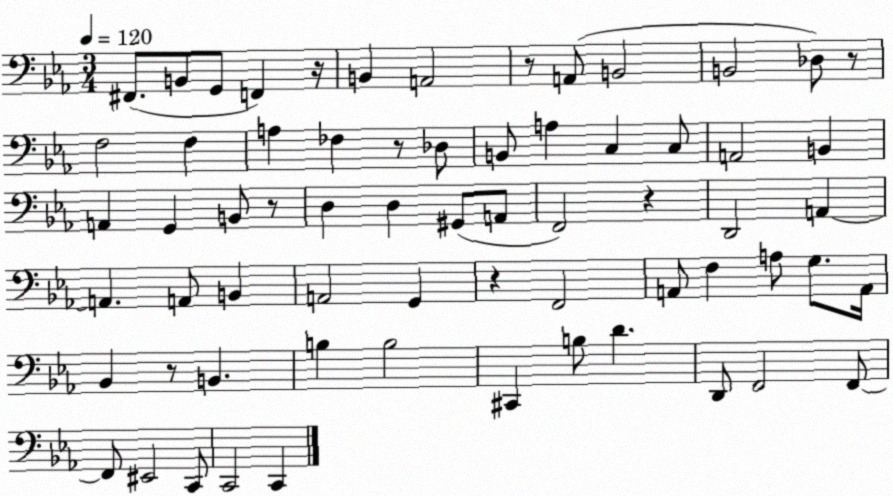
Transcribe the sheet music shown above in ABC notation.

X:1
T:
M:3/4
L:1/8
Q:1/4=120
K:Eb clef=bass
(^F,,3/2 =B,, G,, =F,,2) z/2 | =B,,2 =A,,4 | z (=A,, =B,,4 | =B,,4 _D,) z |
F,4 F,2 | =A,2 _F,2 z _D, | =B,, =A,2 C,2 C, | =A,,4 =B,,2 |
=A,,2 G,,2 =B,, z | D,2 D,2 (^G,, =A,, | F,,4) z2 | D,,4 =A,,2- |
=A,,3 =A,, =B,,2 | =A,,4 G,,2 | z2 F,,4 | =A,, F,2 =A, G,3/2 =A,,/2 |
B,,2 z =B,,3 | =B,2 =B,4 | ^C,,2 =B, D3 | D,, F,,4 F,,- |
F,, ^E,,4 C,, | C,,4 C,,2 |]